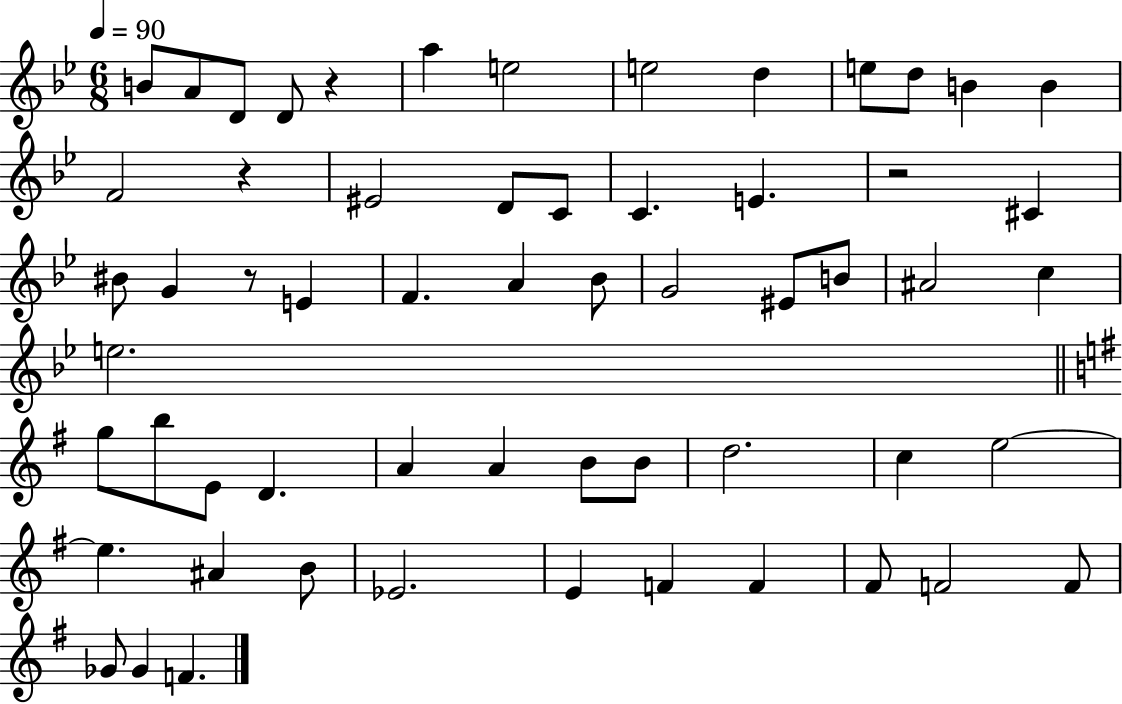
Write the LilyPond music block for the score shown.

{
  \clef treble
  \numericTimeSignature
  \time 6/8
  \key bes \major
  \tempo 4 = 90
  b'8 a'8 d'8 d'8 r4 | a''4 e''2 | e''2 d''4 | e''8 d''8 b'4 b'4 | \break f'2 r4 | eis'2 d'8 c'8 | c'4. e'4. | r2 cis'4 | \break bis'8 g'4 r8 e'4 | f'4. a'4 bes'8 | g'2 eis'8 b'8 | ais'2 c''4 | \break e''2. | \bar "||" \break \key g \major g''8 b''8 e'8 d'4. | a'4 a'4 b'8 b'8 | d''2. | c''4 e''2~ | \break e''4. ais'4 b'8 | ees'2. | e'4 f'4 f'4 | fis'8 f'2 f'8 | \break ges'8 ges'4 f'4. | \bar "|."
}